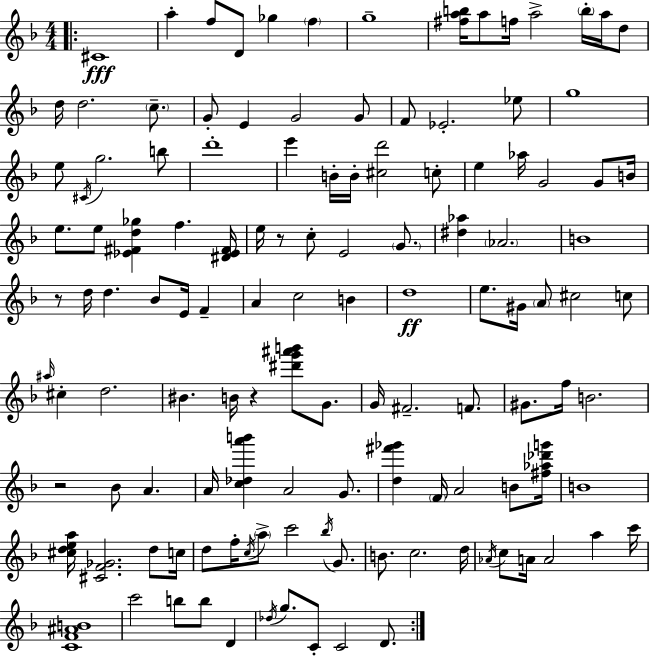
{
  \clef treble
  \numericTimeSignature
  \time 4/4
  \key d \minor
  \repeat volta 2 { \bar ".|:" cis'1\fff | a''4-. f''8 d'8 ges''4 \parenthesize f''4 | g''1-- | <fis'' a'' b''>16 a''8 f''16 a''2-> \parenthesize b''16-. a''16 d''8 | \break d''16 d''2. \parenthesize c''8.-- | g'8-. e'4 g'2 g'8 | f'8 ees'2.-. ees''8 | g''1 | \break e''8 \acciaccatura { cis'16 } g''2. b''8 | d'''1-. | e'''4 b'16-. b'16-. <cis'' d'''>2 c''8-. | e''4 aes''16 g'2 g'8 b'16 | \break e''8. e''8 <ees' fis' d'' ges''>4 f''4. <dis' ees' fis'>16 | e''16 r8 c''8-. e'2 \parenthesize g'8. | <dis'' aes''>4 \parenthesize aes'2. | b'1 | \break r8 d''16 d''4. bes'8 e'16 f'4-- | a'4 c''2 b'4 | d''1\ff | e''8. gis'16 \parenthesize a'8 cis''2 c''8 | \break \grace { ais''16 } cis''4-. d''2. | bis'4. b'16 r4 <dis''' g''' ais''' b'''>8 g'8. | g'16 fis'2.-- f'8. | gis'8. f''16 b'2. | \break r2 bes'8 a'4. | a'16 <c'' des'' a''' b'''>4 a'2 g'8. | <d'' fis''' ges'''>4 \parenthesize f'16 a'2 b'8 <fis'' aes'' des''' g'''>16 | b'1 | \break <cis'' d'' e'' a''>16 <cis' f' ges'>2. d''8 c''16 | d''8 f''16-. \acciaccatura { c''16 } \parenthesize a''8-> c'''2 \acciaccatura { bes''16 } g'8. | b'8. c''2. d''16 | \acciaccatura { aes'16 } c''8 a'16 a'2 a''4 c'''16 | \break <c' f' ais' b'>1 | c'''2 b''8 b''8 d'4 | \acciaccatura { des''16 } g''8. c'8-. c'2 d'8. | }
}